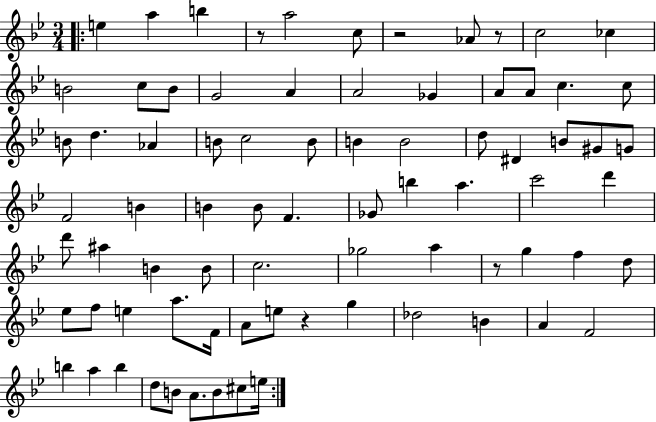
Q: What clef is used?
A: treble